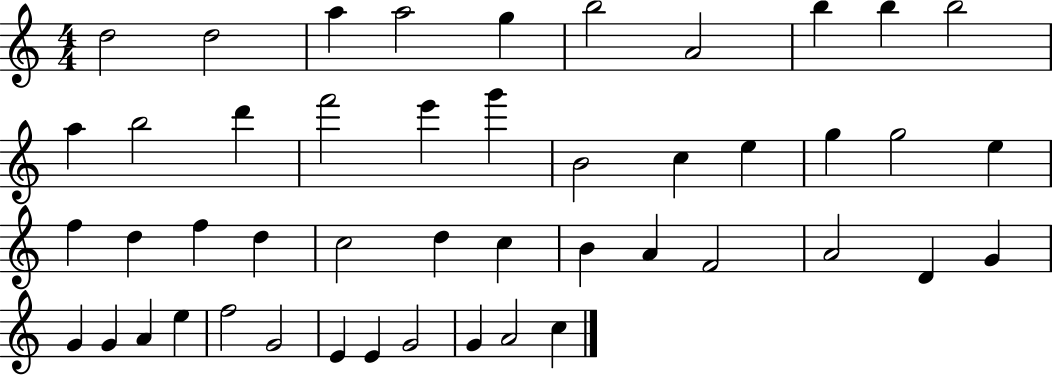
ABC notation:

X:1
T:
M:4/4
L:1/8
K:C
d4 d4 | a2 a4 g2 | b4 A4 | b2 b2 b4 |
a2 b4 d'2 | f'4 e'2 g'2 | B4 c2 e2 | g2 g4 e2 |
f2 d2 f2 d2 | c4 d2 c2 | B2 A2 F4 | A4 D2 G2 |
G2 G2 A2 e2 | f4 G4 | E2 E2 G4 | G2 A4 c2 |]